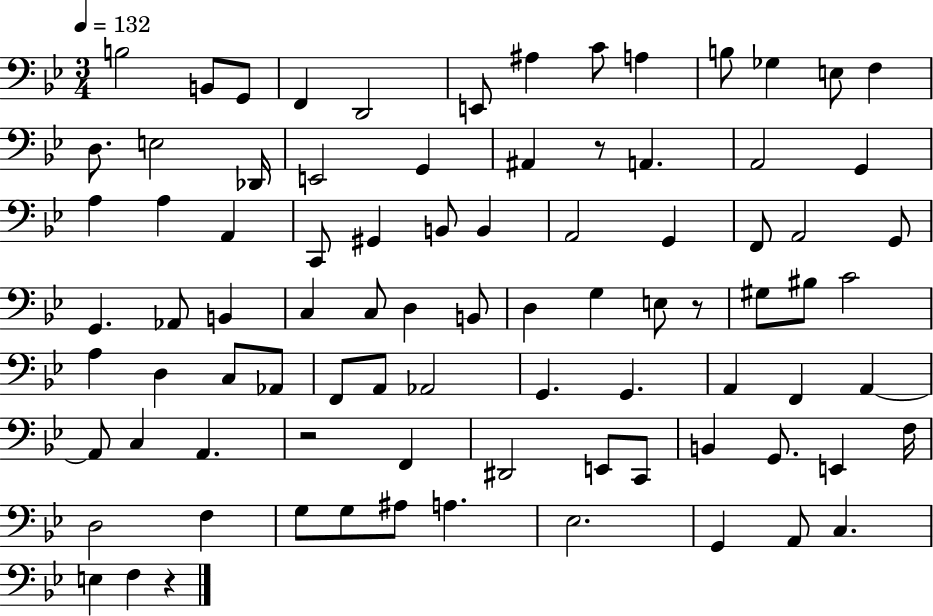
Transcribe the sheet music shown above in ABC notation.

X:1
T:
M:3/4
L:1/8
Q:1/4=132
K:Bb clef=bass
=B,4 =B,, G,, | F,,2 D,,4 | =E,, ^A,2 C =A,2 | =B, _G,2 =E, F,2 |
D,3/2 =E,4 _D,,/2 | =E,,4 G,,2 | ^A,,2 z =A,,3 | A,,4 G,,2 |
A,2 A,2 A,,2 | C,, ^G,,2 =B,, =B,,2 | A,,4 G,,2 | F,, A,,4 G,, |
G,,3 _A,, =B,,2 | C,2 C, D,2 =B,, | D,2 G,2 =E, z | ^G, ^B, C4 |
A,2 D,2 C, _A,, | F,, A,, _A,,4 | G,,3 G,,3 | A,,2 F,,2 A,,2- |
A,, C,2 A,,3 | z4 F,,2 | ^D,,4 =E,, C,, | =B,,2 G,,3/2 =E,,2 F,/2 |
D,4 F,2 | G, G, ^A, =A,3 | E,6 | G,,2 A,, C,3 |
=E,2 F,2 z2 |]